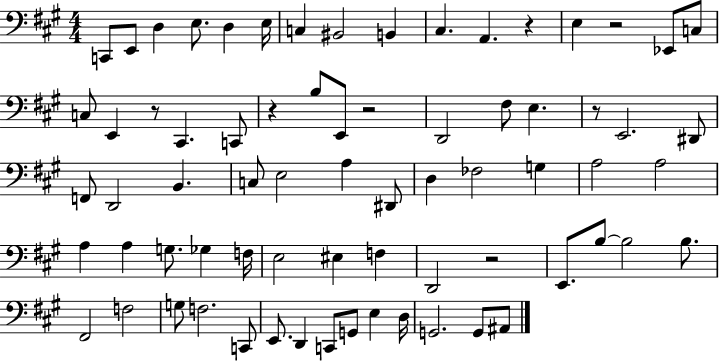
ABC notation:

X:1
T:
M:4/4
L:1/8
K:A clef=bass
=C,, E,, D,2 E,3/2 D,2 E,/2 | =C,2 ^B,,4 =B,,2 | C,3 A,,3 z2 | E,2 z4 _E,, =C, |
=C, E,,2 z ^C,,3 =C,, | z2 B, E,, z4 | D,,4 F, E,3 | z E,,6 ^D,, |
=F,, D,,4 B,,3 | =C, E,4 A,2 ^D,, | D,2 _F,4 =G,2 | A,4 A,4 |
A,2 A,2 =G,3/2 _G,2 =F,/2 | E,4 ^E,2 =F,2 | D,,4 z4 | E,,3/2 B,- B,4 B,3/2 |
F,,4 =F,4 | =G, =F,6 =C,, | E,,3/2 D,,2 =C,, =G,, E,2 D,/2 | =G,,6 =G,, ^A,, |]